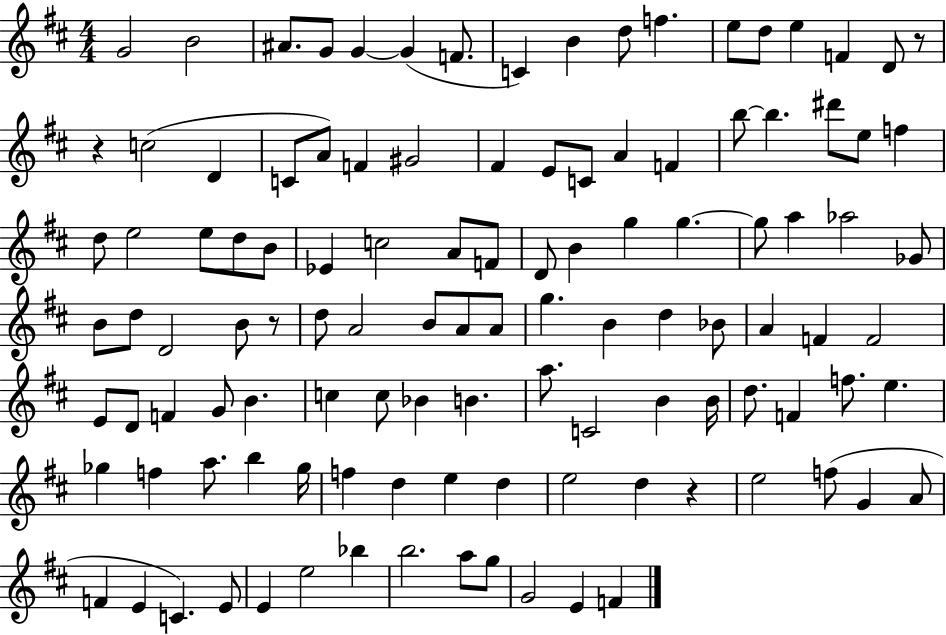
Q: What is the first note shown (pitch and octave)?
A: G4